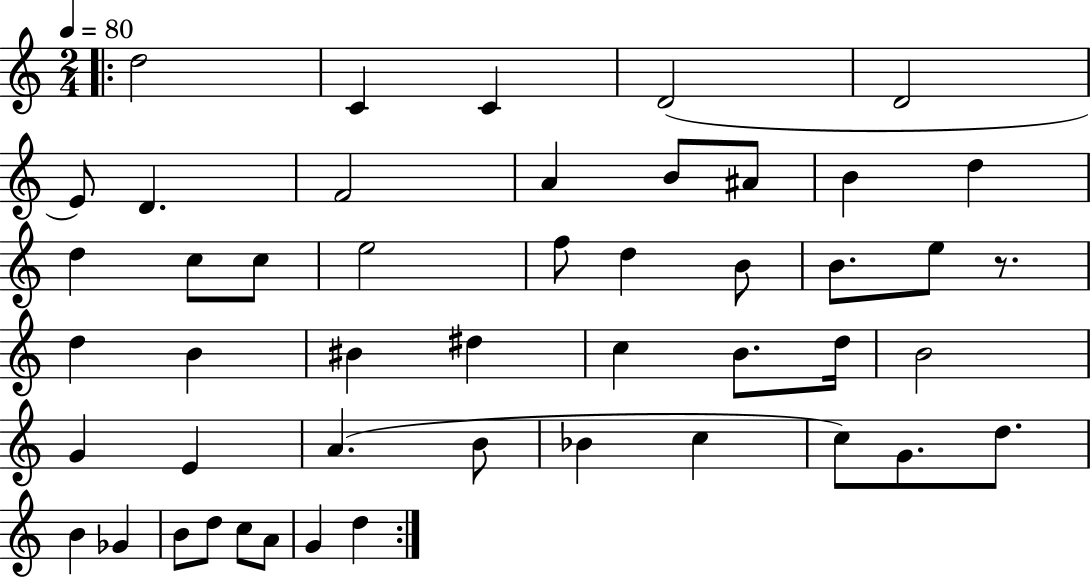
{
  \clef treble
  \numericTimeSignature
  \time 2/4
  \key c \major
  \tempo 4 = 80
  \repeat volta 2 { \bar ".|:" d''2 | c'4 c'4 | d'2( | d'2 | \break e'8) d'4. | f'2 | a'4 b'8 ais'8 | b'4 d''4 | \break d''4 c''8 c''8 | e''2 | f''8 d''4 b'8 | b'8. e''8 r8. | \break d''4 b'4 | bis'4 dis''4 | c''4 b'8. d''16 | b'2 | \break g'4 e'4 | a'4.( b'8 | bes'4 c''4 | c''8) g'8. d''8. | \break b'4 ges'4 | b'8 d''8 c''8 a'8 | g'4 d''4 | }
}